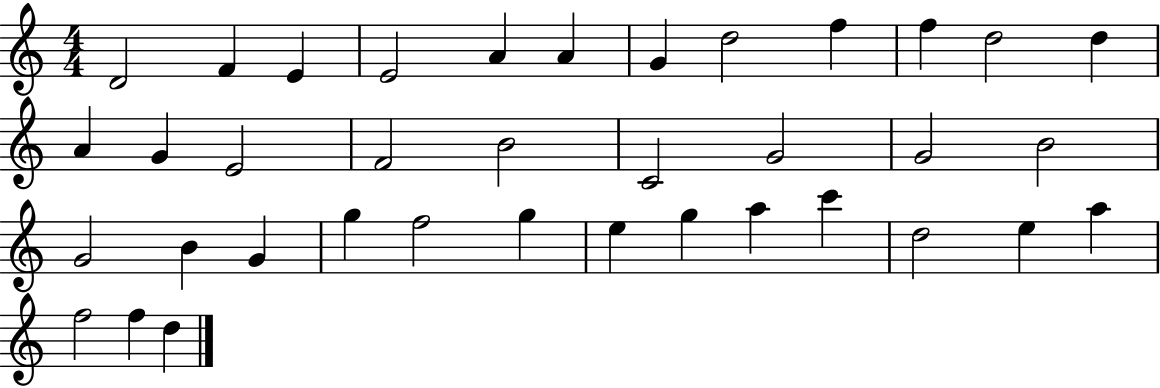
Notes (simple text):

D4/h F4/q E4/q E4/h A4/q A4/q G4/q D5/h F5/q F5/q D5/h D5/q A4/q G4/q E4/h F4/h B4/h C4/h G4/h G4/h B4/h G4/h B4/q G4/q G5/q F5/h G5/q E5/q G5/q A5/q C6/q D5/h E5/q A5/q F5/h F5/q D5/q